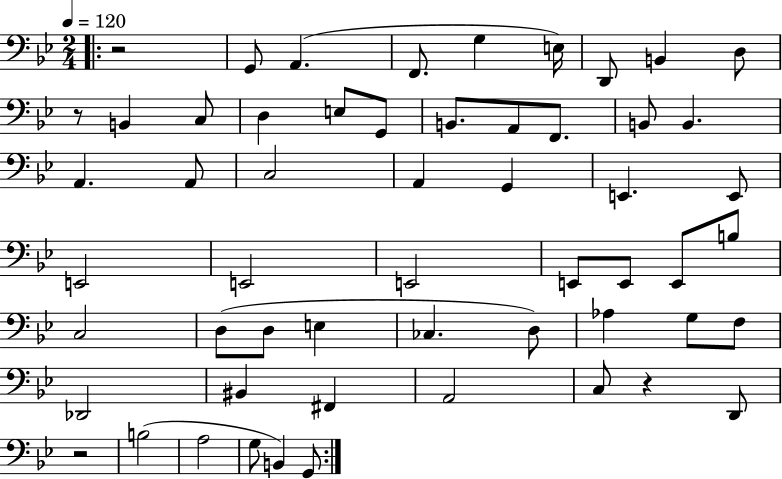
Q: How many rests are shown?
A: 4